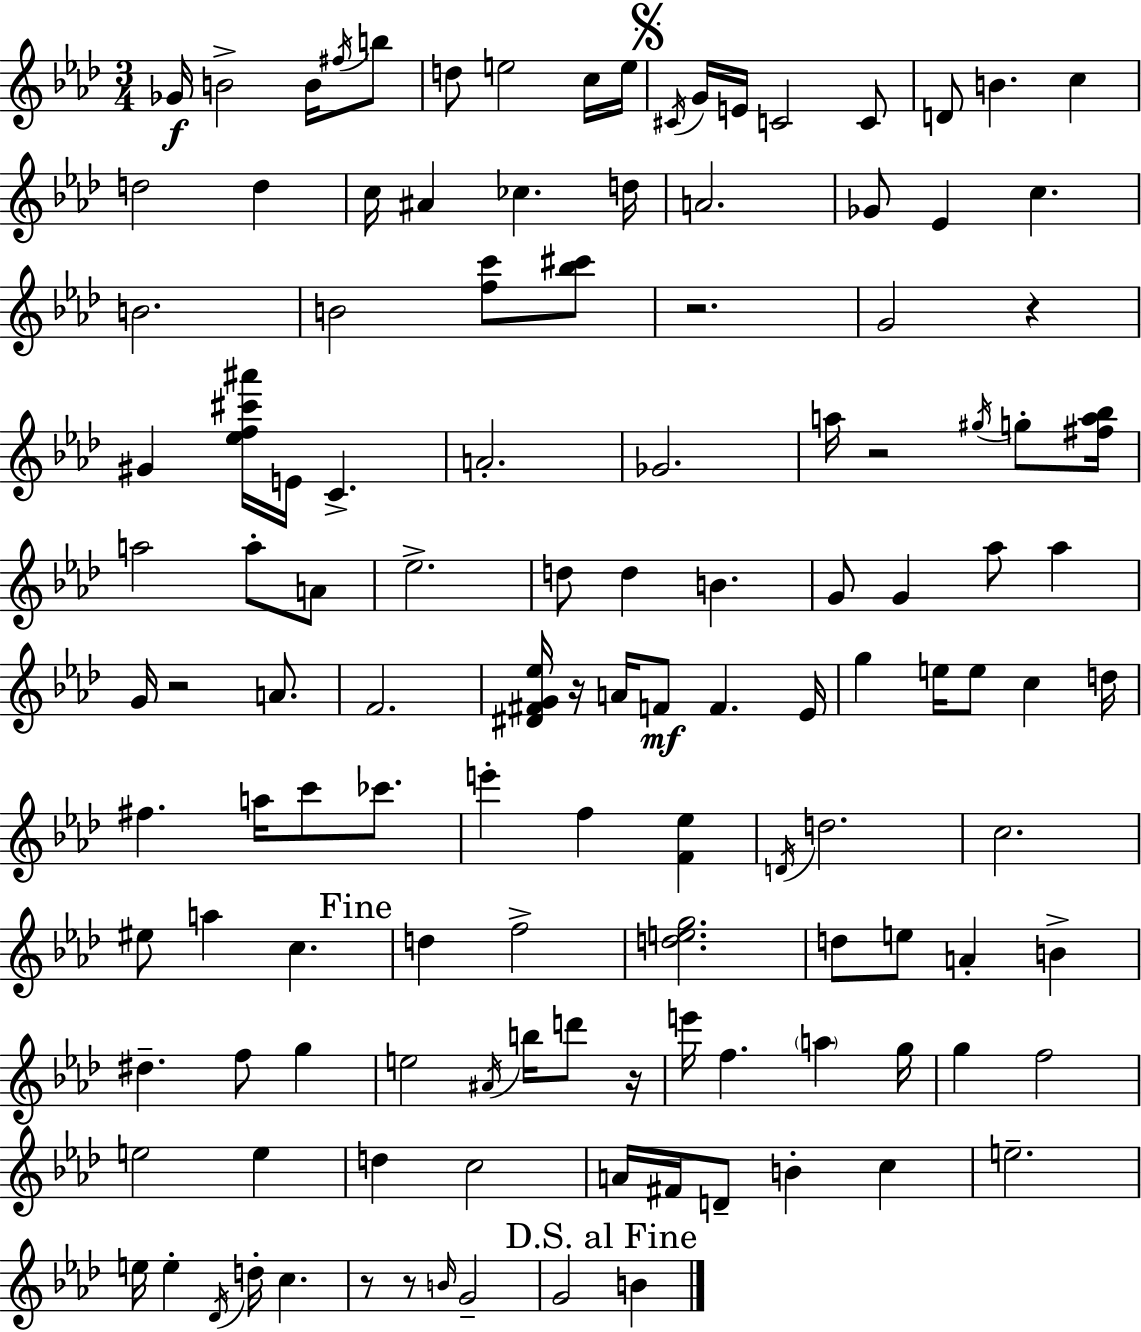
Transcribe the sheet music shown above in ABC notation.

X:1
T:
M:3/4
L:1/8
K:Ab
!f!_G/2 !accent!=B4 =B/2 {/^f/2} =b | =d =e4 c/2 =e/2 !segno!| {/^C/2} G/2 =E/2 =C4 =C | =D =B3 c2 |
=d4 =d2 | c/2 ^A2 _c3 =d/2 | =A6 | _G E2 c3 |
=B6 | =B4 [fc'] [_b^c'] | z6 | G4 z2 |
^G2 [ef^c'^a']/2 =E/2 !accent!=C3 | .=A6 | _G6 | =a/2 z4 {/^g/2} .=g [^f=ab]/2 |
=a4 .=a =A | !accent!e6 | =d =d2 =B3 | G G2 a a2 |
G/2 z4 =A3/2 | F6 | [^D^FGe]/2 z/2 =A/2 !mf!=F =F3 E/2 | g2 =e/2 =e c2 =d/2 |
^f3 =a/2 c' _c'3/2 | .=e'2 f2 [F_e]2 | {/=D/2} =d6 | c6 |
^e =a2 c3 "^Fine"| =d2 !accent!f4 | [=d=eg]6 | =d =e .=A2 !accent!=B2 |
!tenuto!^d3 f g2 | =e4 {/^A/2} =b/2 =d' z/2 | =e'/2 f3 =a2 g/2 | g2 f4 |
=e4 =e2 | =d2 c4 | =A/2 ^F/2 !tenuto!=D .=B2 c2 | !tenuto!=e6 |
=e/2 .=e2 {/D/2} .=d/2 c3 | z z {=B/2} !tenuto!G4 | G4 =B2 "^D.S. al Fine"|]